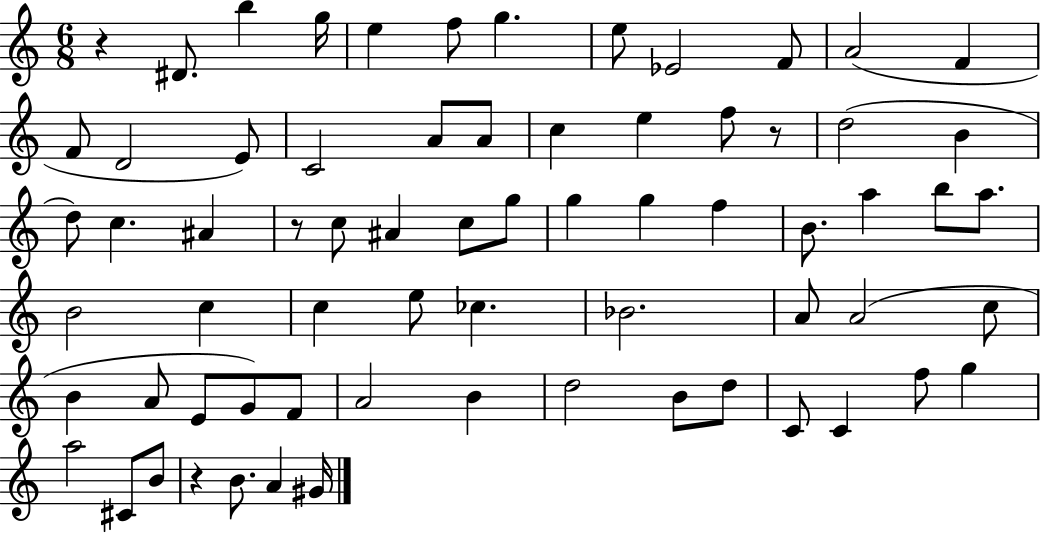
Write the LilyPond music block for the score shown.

{
  \clef treble
  \numericTimeSignature
  \time 6/8
  \key c \major
  r4 dis'8. b''4 g''16 | e''4 f''8 g''4. | e''8 ees'2 f'8 | a'2( f'4 | \break f'8 d'2 e'8) | c'2 a'8 a'8 | c''4 e''4 f''8 r8 | d''2( b'4 | \break d''8) c''4. ais'4 | r8 c''8 ais'4 c''8 g''8 | g''4 g''4 f''4 | b'8. a''4 b''8 a''8. | \break b'2 c''4 | c''4 e''8 ces''4. | bes'2. | a'8 a'2( c''8 | \break b'4 a'8 e'8 g'8) f'8 | a'2 b'4 | d''2 b'8 d''8 | c'8 c'4 f''8 g''4 | \break a''2 cis'8 b'8 | r4 b'8. a'4 gis'16 | \bar "|."
}